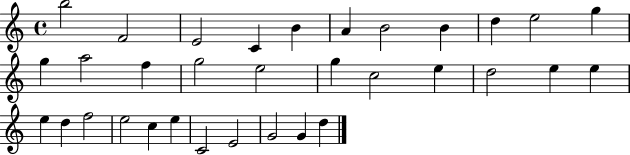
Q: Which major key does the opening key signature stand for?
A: C major